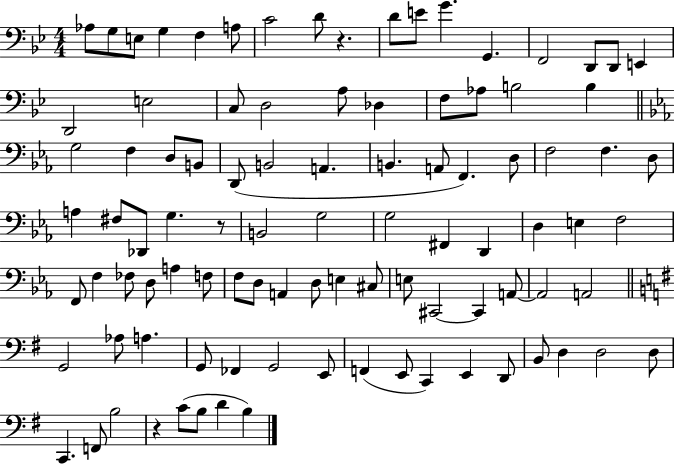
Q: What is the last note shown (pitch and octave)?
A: B3